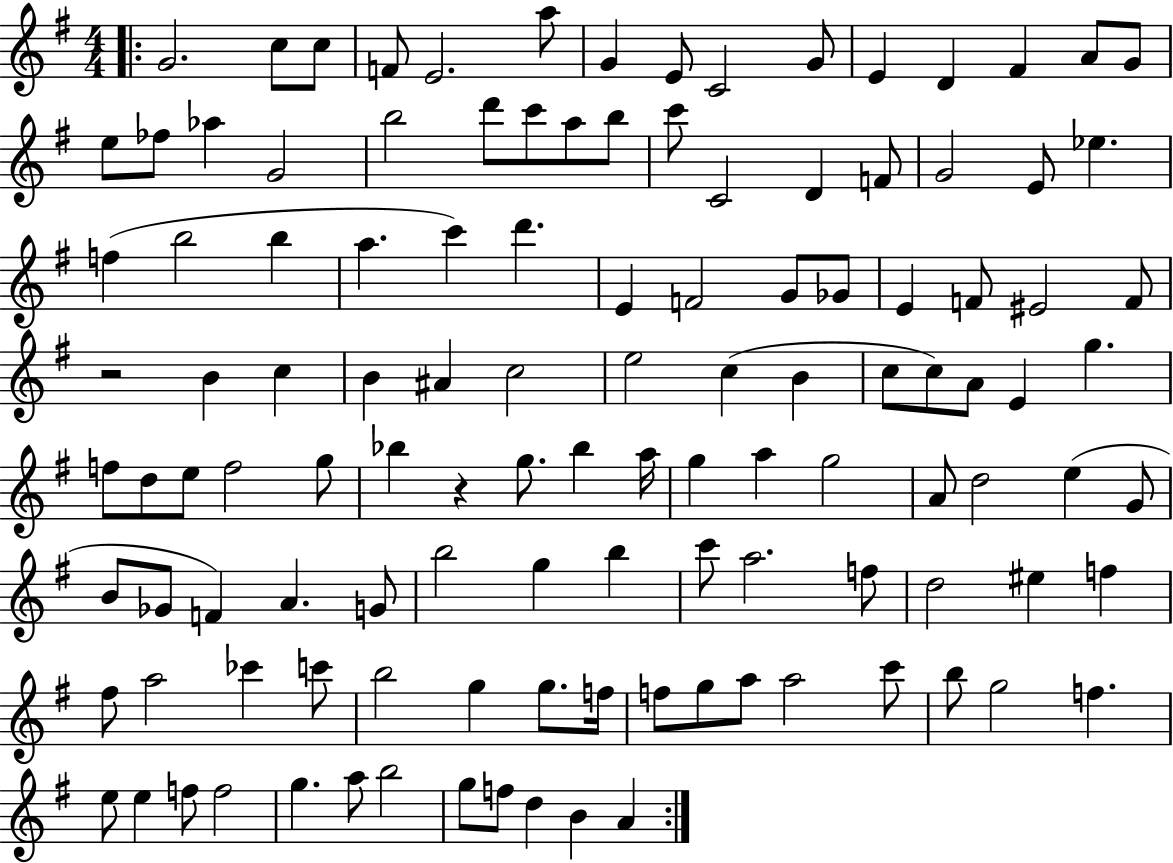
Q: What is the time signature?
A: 4/4